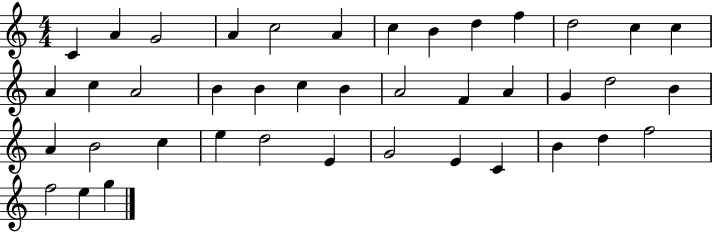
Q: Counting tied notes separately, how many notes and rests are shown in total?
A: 41